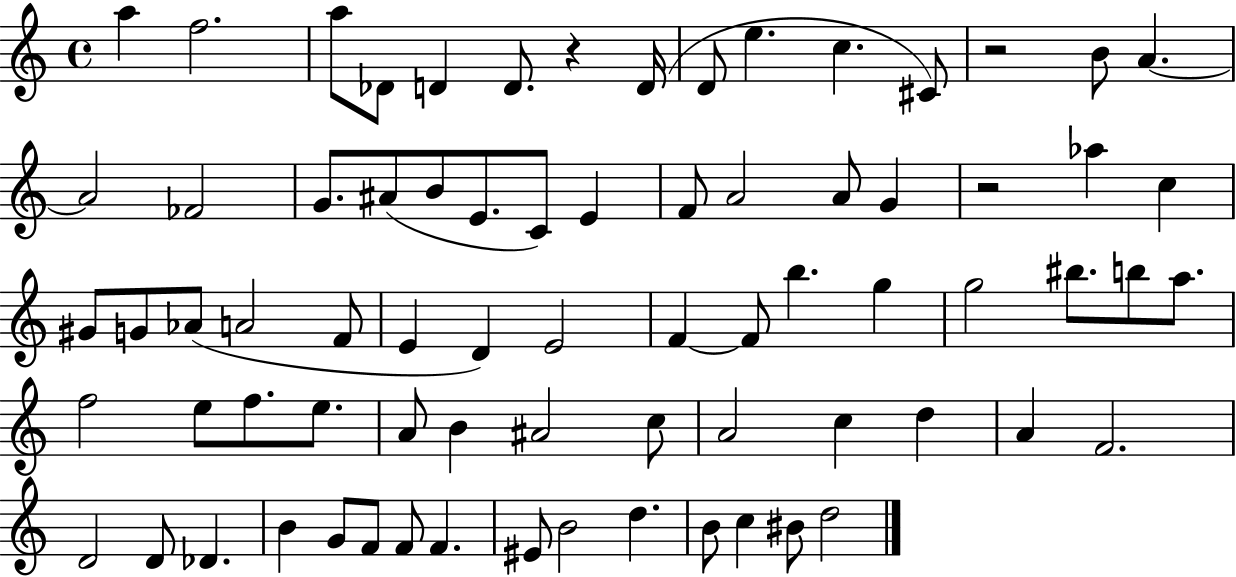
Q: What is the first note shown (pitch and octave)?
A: A5